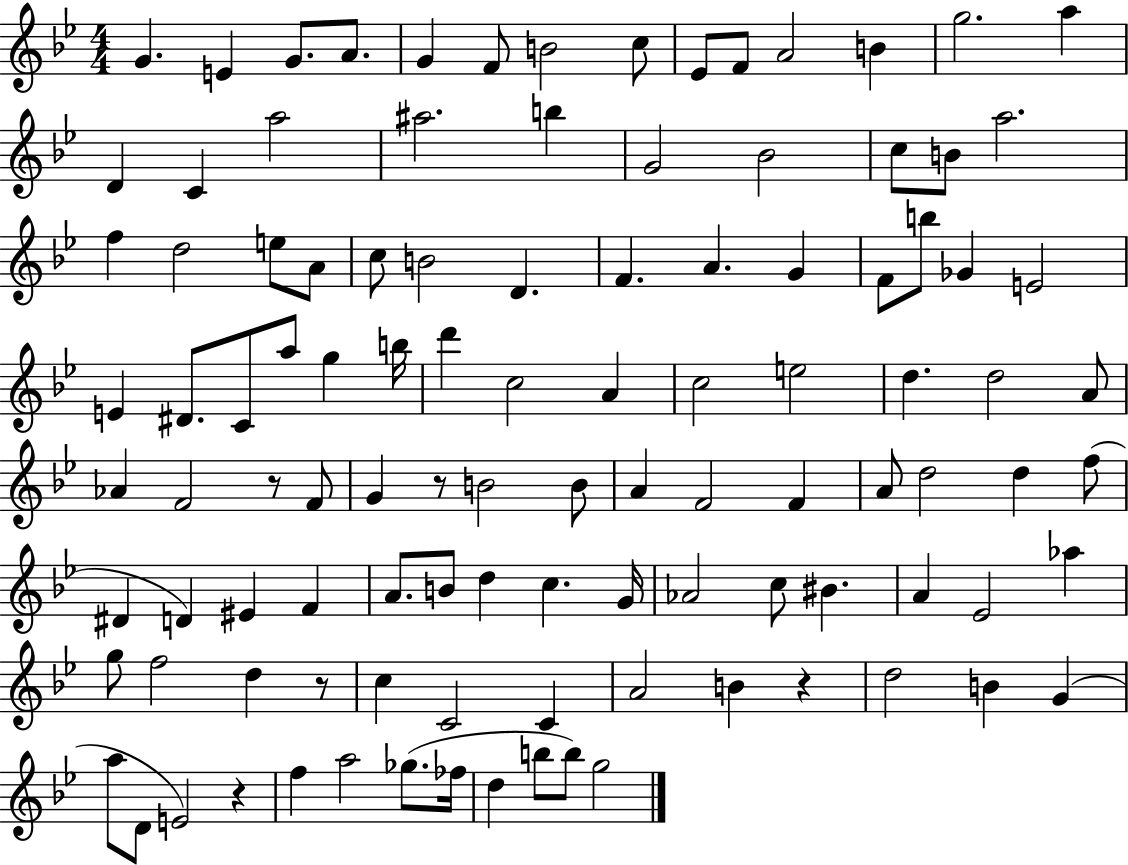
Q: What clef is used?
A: treble